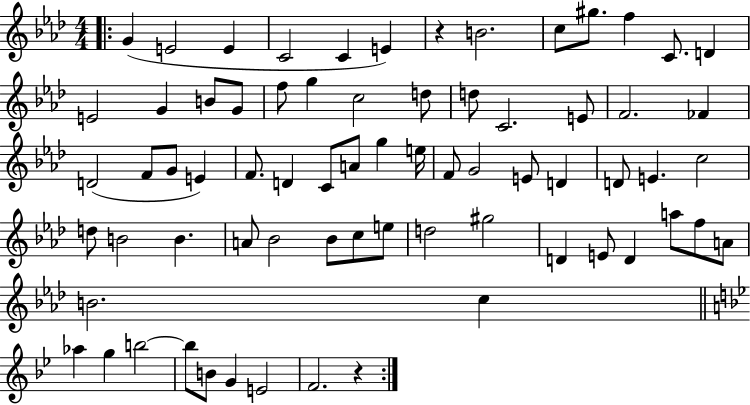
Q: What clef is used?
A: treble